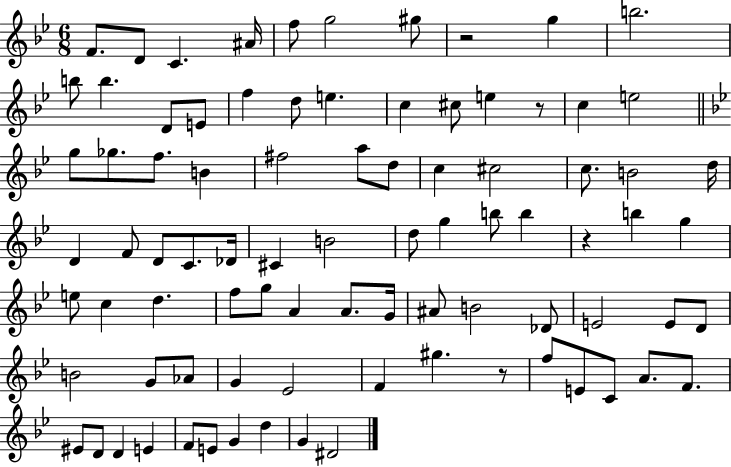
F4/e. D4/e C4/q. A#4/s F5/e G5/h G#5/e R/h G5/q B5/h. B5/e B5/q. D4/e E4/e F5/q D5/e E5/q. C5/q C#5/e E5/q R/e C5/q E5/h G5/e Gb5/e. F5/e. B4/q F#5/h A5/e D5/e C5/q C#5/h C5/e. B4/h D5/s D4/q F4/e D4/e C4/e. Db4/s C#4/q B4/h D5/e G5/q B5/e B5/q R/q B5/q G5/q E5/e C5/q D5/q. F5/e G5/e A4/q A4/e. G4/s A#4/e B4/h Db4/e E4/h E4/e D4/e B4/h G4/e Ab4/e G4/q Eb4/h F4/q G#5/q. R/e F5/e E4/e C4/e A4/e. F4/e. E#4/e D4/e D4/q E4/q F4/e E4/e G4/q D5/q G4/q D#4/h